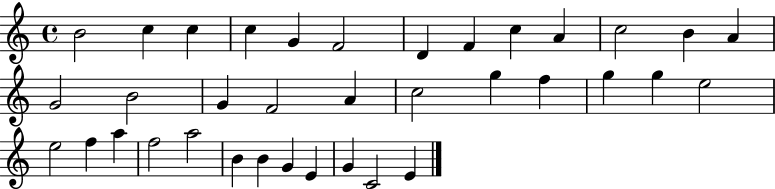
{
  \clef treble
  \time 4/4
  \defaultTimeSignature
  \key c \major
  b'2 c''4 c''4 | c''4 g'4 f'2 | d'4 f'4 c''4 a'4 | c''2 b'4 a'4 | \break g'2 b'2 | g'4 f'2 a'4 | c''2 g''4 f''4 | g''4 g''4 e''2 | \break e''2 f''4 a''4 | f''2 a''2 | b'4 b'4 g'4 e'4 | g'4 c'2 e'4 | \break \bar "|."
}